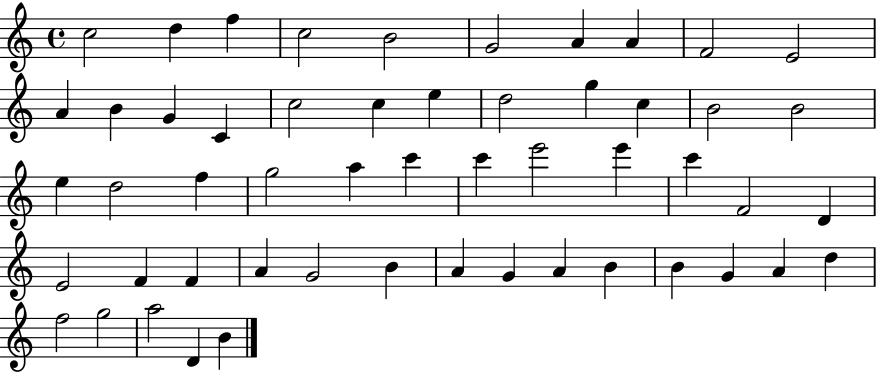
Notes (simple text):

C5/h D5/q F5/q C5/h B4/h G4/h A4/q A4/q F4/h E4/h A4/q B4/q G4/q C4/q C5/h C5/q E5/q D5/h G5/q C5/q B4/h B4/h E5/q D5/h F5/q G5/h A5/q C6/q C6/q E6/h E6/q C6/q F4/h D4/q E4/h F4/q F4/q A4/q G4/h B4/q A4/q G4/q A4/q B4/q B4/q G4/q A4/q D5/q F5/h G5/h A5/h D4/q B4/q